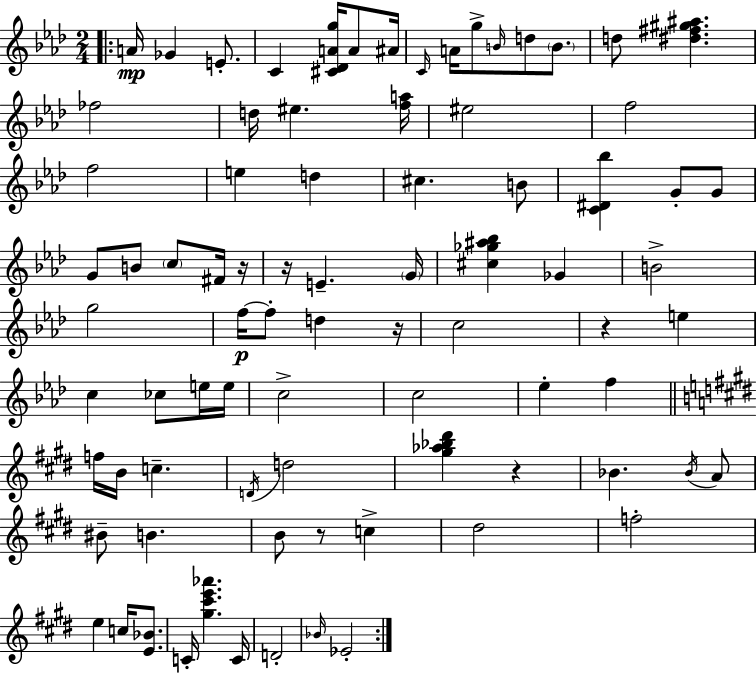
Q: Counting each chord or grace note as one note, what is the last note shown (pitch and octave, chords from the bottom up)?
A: Eb4